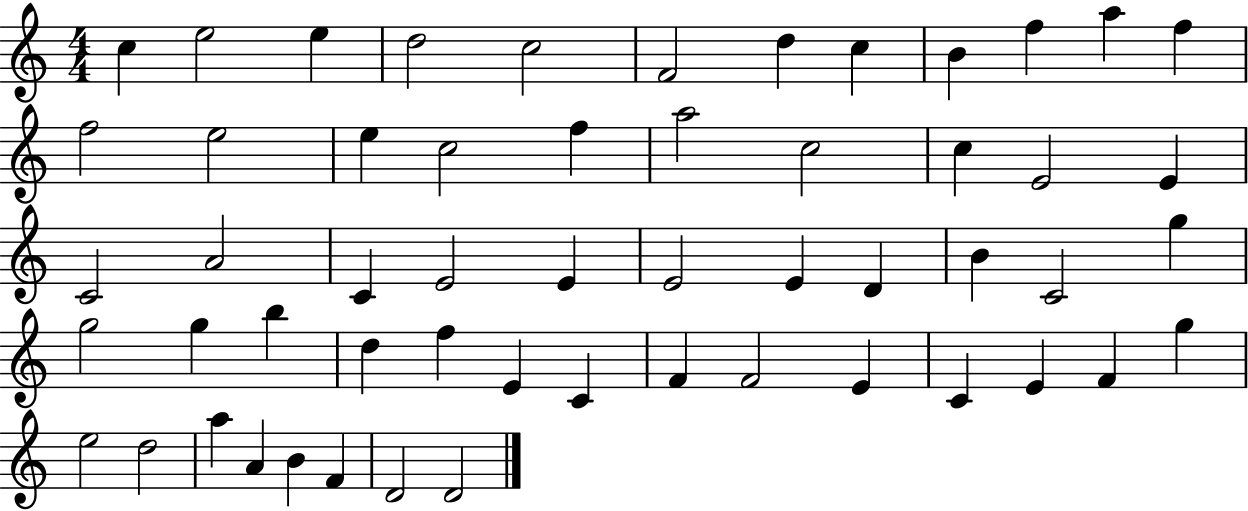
C5/q E5/h E5/q D5/h C5/h F4/h D5/q C5/q B4/q F5/q A5/q F5/q F5/h E5/h E5/q C5/h F5/q A5/h C5/h C5/q E4/h E4/q C4/h A4/h C4/q E4/h E4/q E4/h E4/q D4/q B4/q C4/h G5/q G5/h G5/q B5/q D5/q F5/q E4/q C4/q F4/q F4/h E4/q C4/q E4/q F4/q G5/q E5/h D5/h A5/q A4/q B4/q F4/q D4/h D4/h